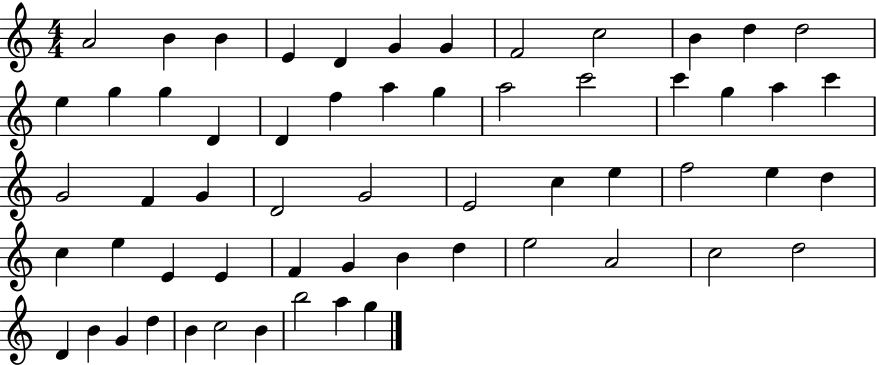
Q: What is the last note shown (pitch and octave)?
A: G5